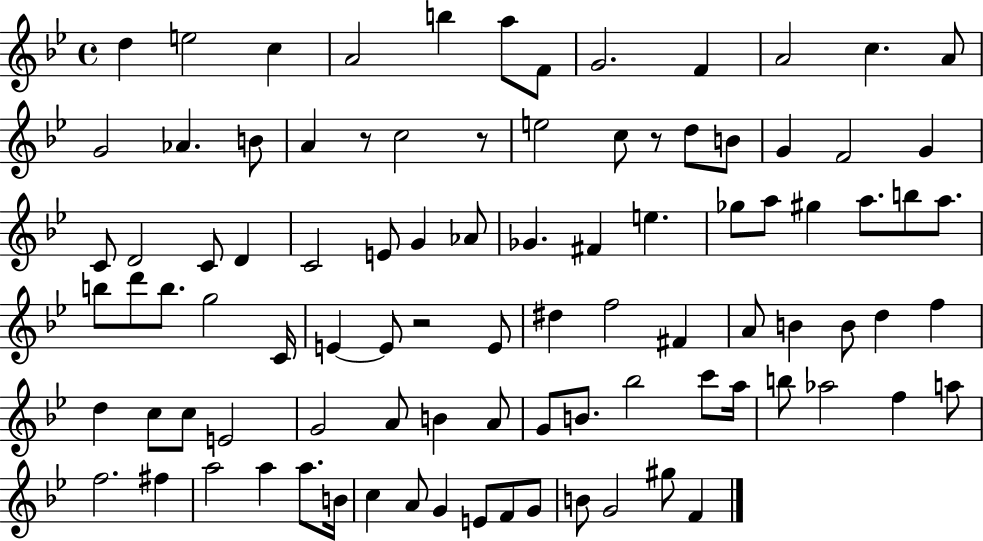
D5/q E5/h C5/q A4/h B5/q A5/e F4/e G4/h. F4/q A4/h C5/q. A4/e G4/h Ab4/q. B4/e A4/q R/e C5/h R/e E5/h C5/e R/e D5/e B4/e G4/q F4/h G4/q C4/e D4/h C4/e D4/q C4/h E4/e G4/q Ab4/e Gb4/q. F#4/q E5/q. Gb5/e A5/e G#5/q A5/e. B5/e A5/e. B5/e D6/e B5/e. G5/h C4/s E4/q E4/e R/h E4/e D#5/q F5/h F#4/q A4/e B4/q B4/e D5/q F5/q D5/q C5/e C5/e E4/h G4/h A4/e B4/q A4/e G4/e B4/e. Bb5/h C6/e A5/s B5/e Ab5/h F5/q A5/e F5/h. F#5/q A5/h A5/q A5/e. B4/s C5/q A4/e G4/q E4/e F4/e G4/e B4/e G4/h G#5/e F4/q